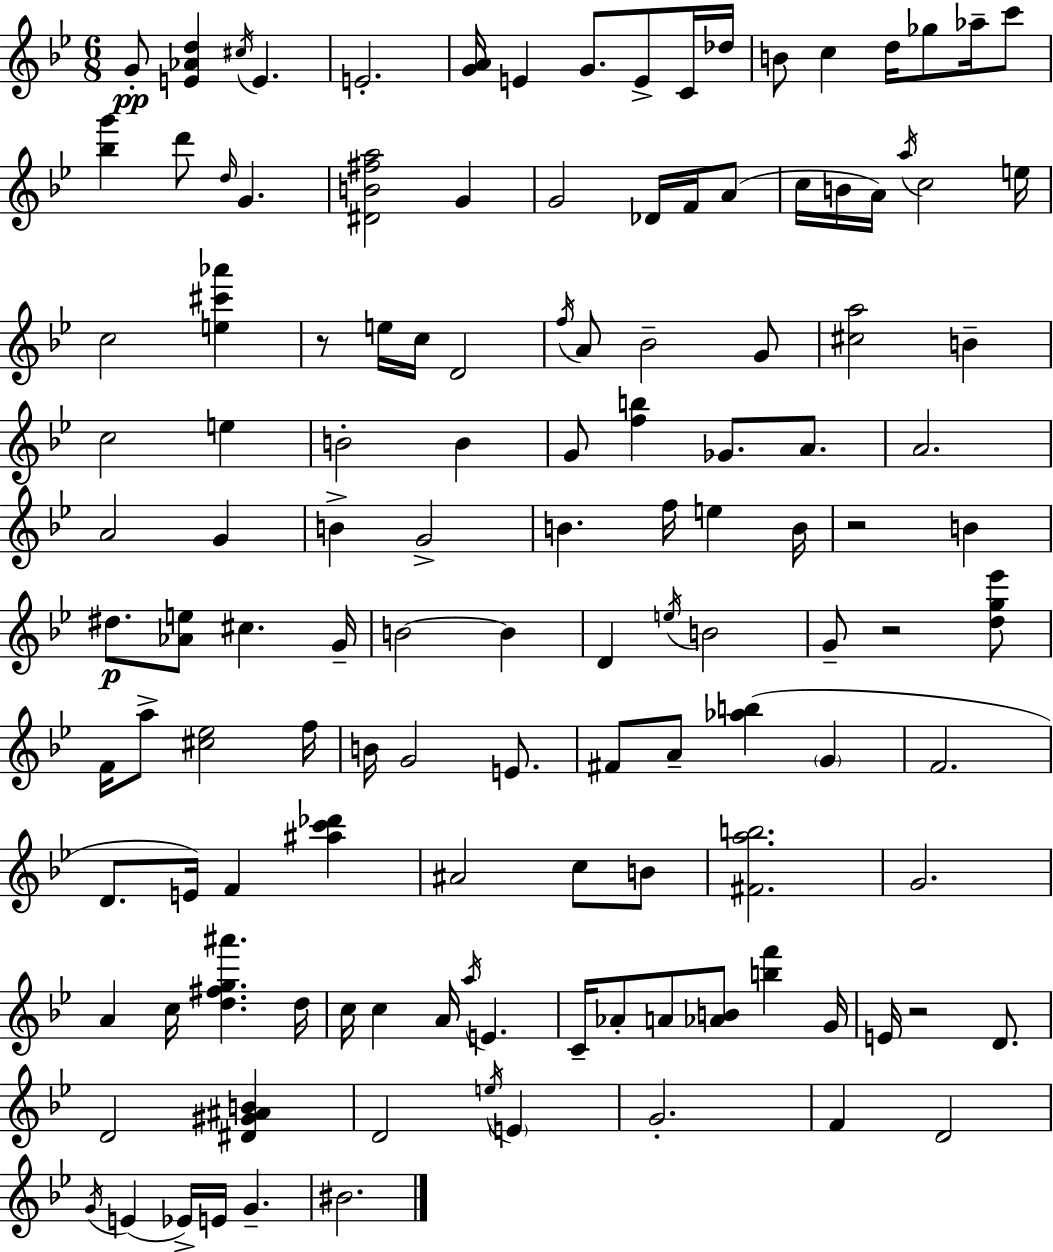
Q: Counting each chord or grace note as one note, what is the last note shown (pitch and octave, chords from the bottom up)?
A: B#4